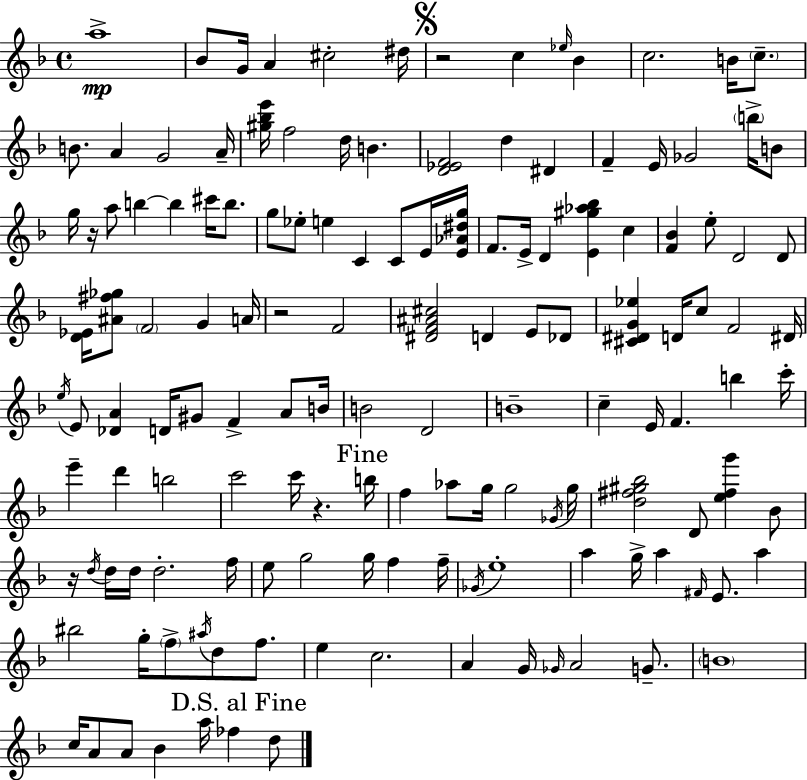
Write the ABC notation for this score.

X:1
T:
M:C
L:1/8
K:Dm
!mp!!accent!a8 | B G/2 A2 .^c4 ^d/2 !segno!| z4 c2 {_e/2} B2 | c6 =B/2 !tenuto!c3/2 |
=B3/2 A2 G4 !tenuto!A/2 | [^gbe']/2 f4 d/2 =B3 | [D_EF]4 d2 ^D2 | !tenuto!F2 E/2 _G4 !accent!=b/2 =B |
g/2 z/2 a =b2- =b2 ^c'/2 =b3/2 | g ._e =e2 C2 C =E/2 [=E_A^dg]/2 | F3/2 !accent!E/2 D2 [E^g_ab]2 c2 | [FB]2 .e D4 D |
[D_E]/2 [^A^f_g] =F4 =G2 =A/2 | z4 F4 | [^DF^A^c]4 =D2 E _D | [^C^DG_e]2 =D/2 =c F4 ^D/2 |
{/e/2} E [_DA]2 =D/2 ^G !accent!F2 A =B/2 | =B4 D4 | !tenuto!=B8 | !tenuto!c2 E/2 F3 =b2 .c'/2 |
!tenuto!e'2 d'2 =b4 | c'4 c'/2 z3 =b/2 "^Fine"| f2 _a g/2 g4 {/_G/2} =g/2 | [d^f^gb]4 D [e^f=g']2 B |
z/2 {/d/2} d/2 d/2 .d6 f/2 | e g4 g/2 f2 !tenuto!f/2 | {/_G/2} .e8 | a2 !accent!g/2 a2 {^F/2} E3/2 a2 |
^b4 .g/2 !accent!f {/^a/2} d f3/2 | e2 c6 | A2 G/2 {_G/2} A4 !tenuto!=G3/2 | =B8 |
c/2 A A B2 a/2 _f2 d "^D.S. al Fine"|]